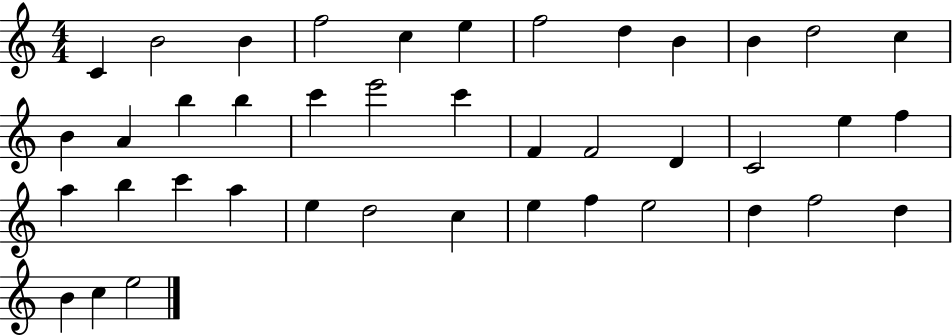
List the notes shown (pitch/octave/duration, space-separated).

C4/q B4/h B4/q F5/h C5/q E5/q F5/h D5/q B4/q B4/q D5/h C5/q B4/q A4/q B5/q B5/q C6/q E6/h C6/q F4/q F4/h D4/q C4/h E5/q F5/q A5/q B5/q C6/q A5/q E5/q D5/h C5/q E5/q F5/q E5/h D5/q F5/h D5/q B4/q C5/q E5/h